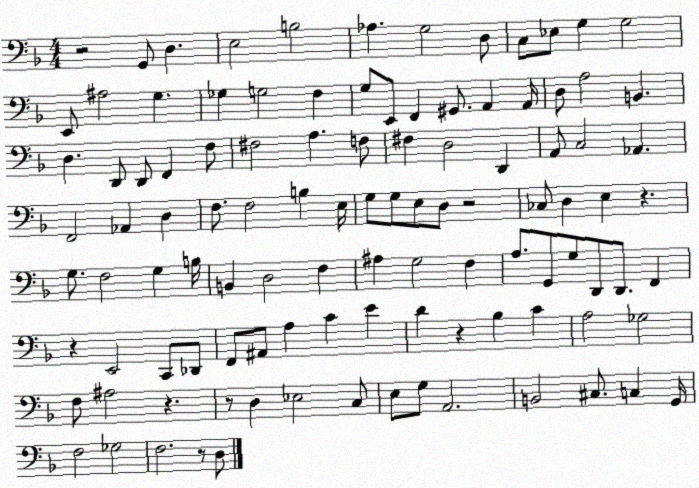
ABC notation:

X:1
T:
M:4/4
L:1/8
K:F clef=bass
z4 G,, D,3 | E,4 =B,4 | _A,3 G,4 D, | C, _E, G,2 G,4 |
E,, ^A,4 G,3 | _G,2 =G,4 F,2 | G, E,, F,,2 ^G,,3/2 A,,2 A,,/2 | D, A,4 =B,,3 |
D,3 D,, D,, F,,2 F, | ^F,4 A,3 =F, | ^F,2 D,4 D,,2 | A,, C,4 _A,,3 |
F,,4 _A,,2 D,2 | F,3/2 F,4 =B,2 E,/2 | G, G, E, D, z4 | _C, D,2 E,2 z3 |
G,3/2 F,4 G,2 =B,/2 | =B,,2 D,4 F,2 | ^A,2 G,4 F,2 | A,3/2 G,, G, D,, D,,3/2 F,,2 |
z2 E,,4 C,, _D,, | F,, ^A,, =A,2 C2 E2 | D2 z2 B,2 C2 | A,4 _G,4 |
F, ^A,4 z3 | z D,2 _E,4 C, | E, G, A,,6 | =B,,4 ^C,3/2 =C,2 G,,/2 |
F,4 _G,4 | F,6 z D, |]